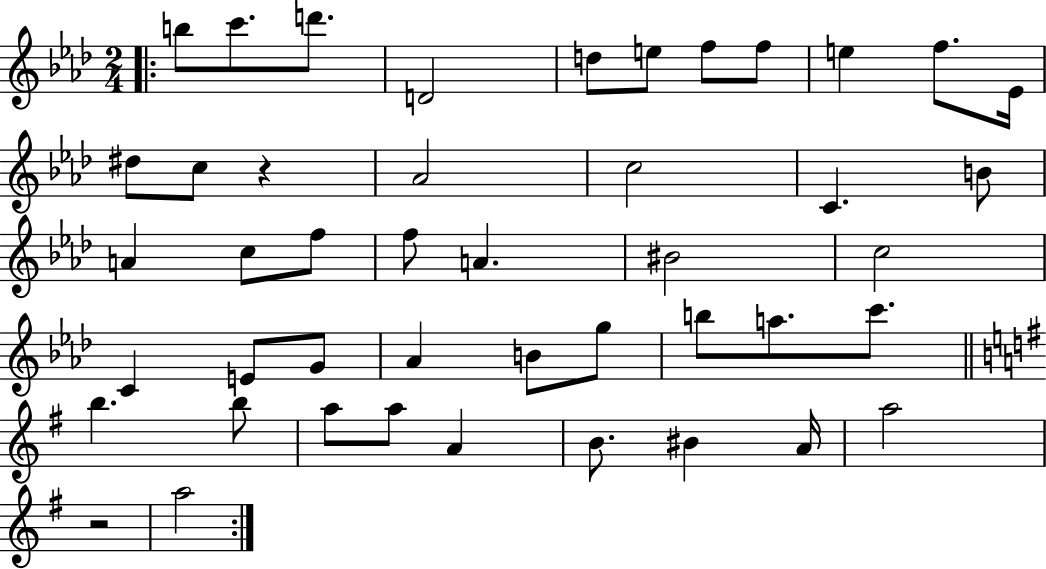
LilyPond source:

{
  \clef treble
  \numericTimeSignature
  \time 2/4
  \key aes \major
  \repeat volta 2 { \bar ".|:" b''8 c'''8. d'''8. | d'2 | d''8 e''8 f''8 f''8 | e''4 f''8. ees'16 | \break dis''8 c''8 r4 | aes'2 | c''2 | c'4. b'8 | \break a'4 c''8 f''8 | f''8 a'4. | bis'2 | c''2 | \break c'4 e'8 g'8 | aes'4 b'8 g''8 | b''8 a''8. c'''8. | \bar "||" \break \key g \major b''4. b''8 | a''8 a''8 a'4 | b'8. bis'4 a'16 | a''2 | \break r2 | a''2 | }
}